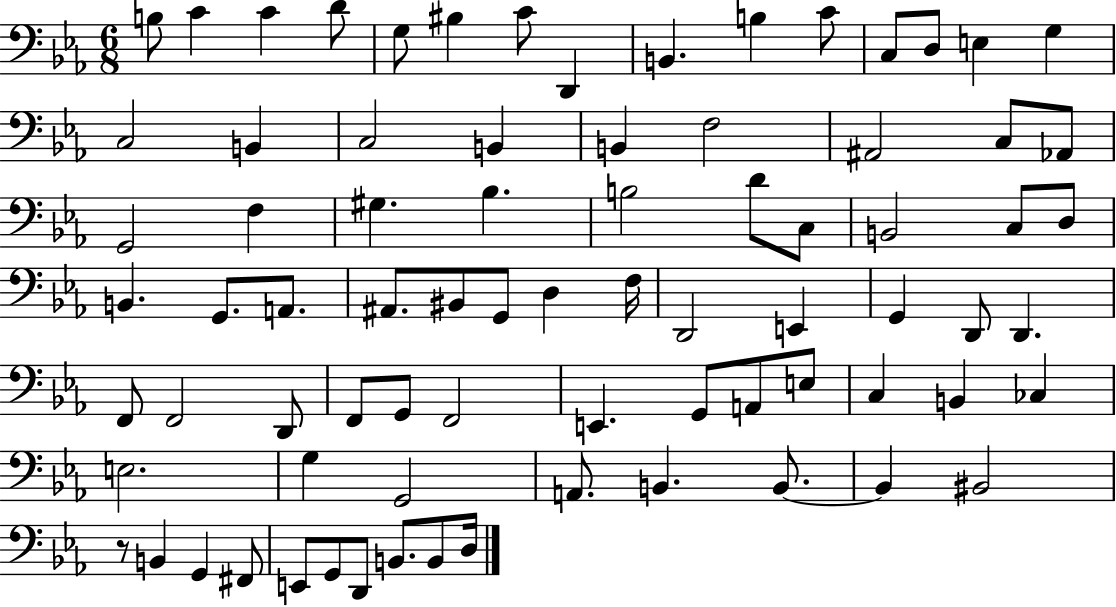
B3/e C4/q C4/q D4/e G3/e B#3/q C4/e D2/q B2/q. B3/q C4/e C3/e D3/e E3/q G3/q C3/h B2/q C3/h B2/q B2/q F3/h A#2/h C3/e Ab2/e G2/h F3/q G#3/q. Bb3/q. B3/h D4/e C3/e B2/h C3/e D3/e B2/q. G2/e. A2/e. A#2/e. B#2/e G2/e D3/q F3/s D2/h E2/q G2/q D2/e D2/q. F2/e F2/h D2/e F2/e G2/e F2/h E2/q. G2/e A2/e E3/e C3/q B2/q Cb3/q E3/h. G3/q G2/h A2/e. B2/q. B2/e. B2/q B#2/h R/e B2/q G2/q F#2/e E2/e G2/e D2/e B2/e. B2/e D3/s